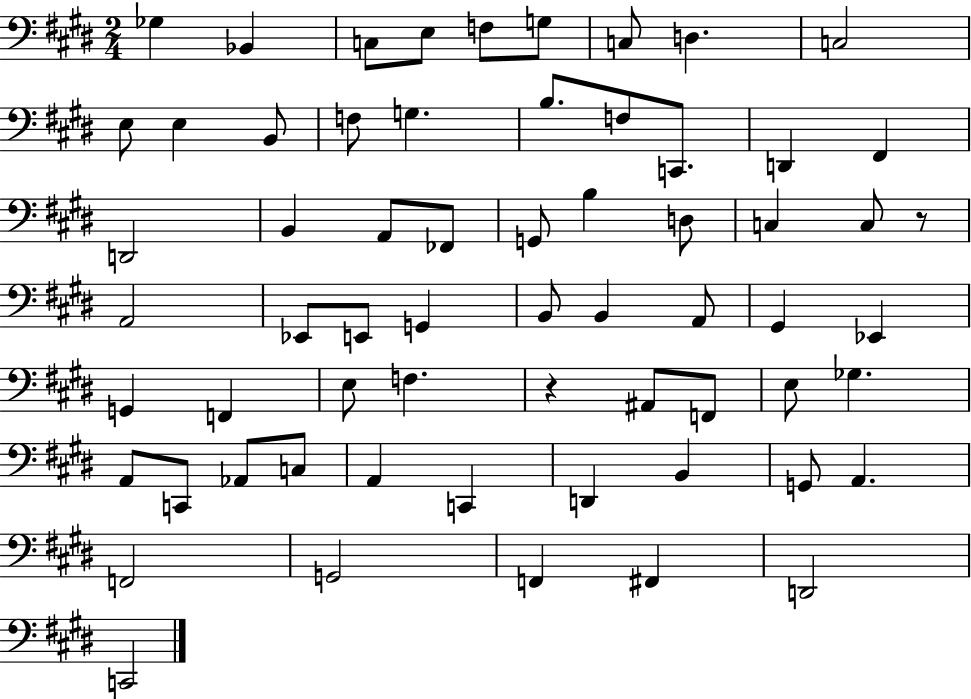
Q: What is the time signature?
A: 2/4